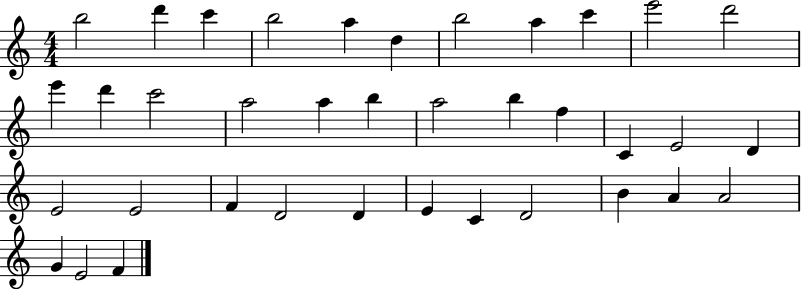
{
  \clef treble
  \numericTimeSignature
  \time 4/4
  \key c \major
  b''2 d'''4 c'''4 | b''2 a''4 d''4 | b''2 a''4 c'''4 | e'''2 d'''2 | \break e'''4 d'''4 c'''2 | a''2 a''4 b''4 | a''2 b''4 f''4 | c'4 e'2 d'4 | \break e'2 e'2 | f'4 d'2 d'4 | e'4 c'4 d'2 | b'4 a'4 a'2 | \break g'4 e'2 f'4 | \bar "|."
}